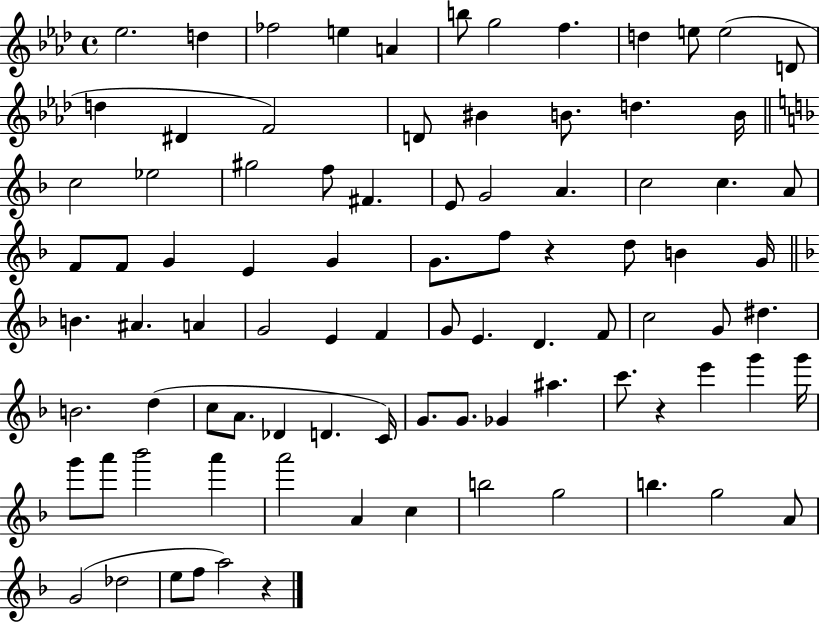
X:1
T:
M:C
L:1/8
K:Ab
e6 =d2 | _f4 =e2 =A2 | =b g4 f3 | =d2 =e (=e4 =D |
=d2 ^D2 F4) | =D ^B2 =B3/2 =d3 =B/2 ||
K:Dm
c4 _e4 | ^g4 f ^F3 | E G4 A3 | c4 c3 A |
F F G2 E2 G2 | G3/2 f z2 d =B2 G/2 ||
K:F
=B3 ^A3 =A2 | G4 E2 F2 | G E3 D3 F | c4 G ^d3 |
=B6 (d2 | c A3/2 _D2 =D3 C/2) | G3/2 G3/2 _G2 ^a3 | c'3/2 z2 e'2 g'2 g'/2 |
g' a' b'4 a'2 | a'4 A2 c2 | =b4 g4 | =b3 g4 A |
(G4 _d4 | e f a4) z2 |]